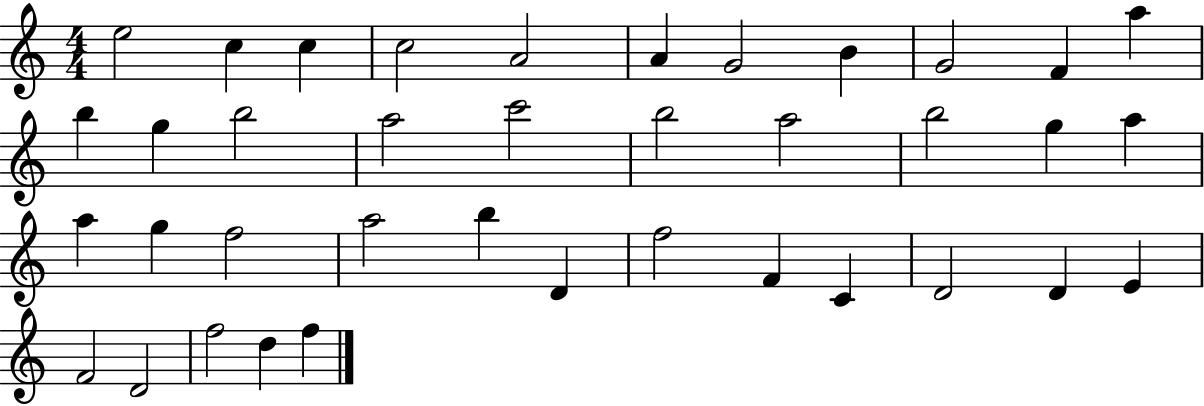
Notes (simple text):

E5/h C5/q C5/q C5/h A4/h A4/q G4/h B4/q G4/h F4/q A5/q B5/q G5/q B5/h A5/h C6/h B5/h A5/h B5/h G5/q A5/q A5/q G5/q F5/h A5/h B5/q D4/q F5/h F4/q C4/q D4/h D4/q E4/q F4/h D4/h F5/h D5/q F5/q